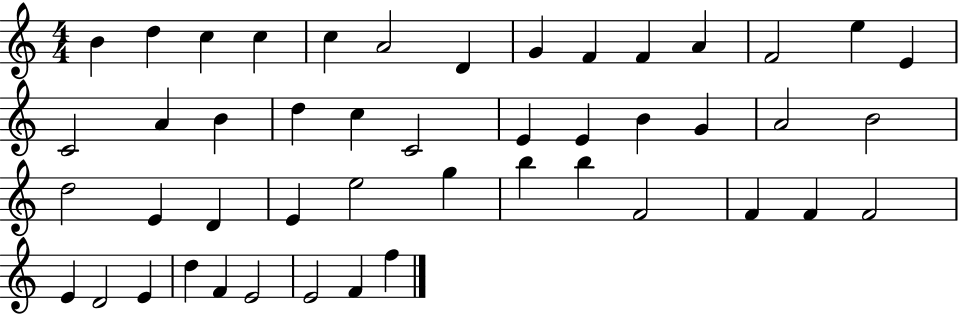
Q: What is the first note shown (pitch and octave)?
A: B4